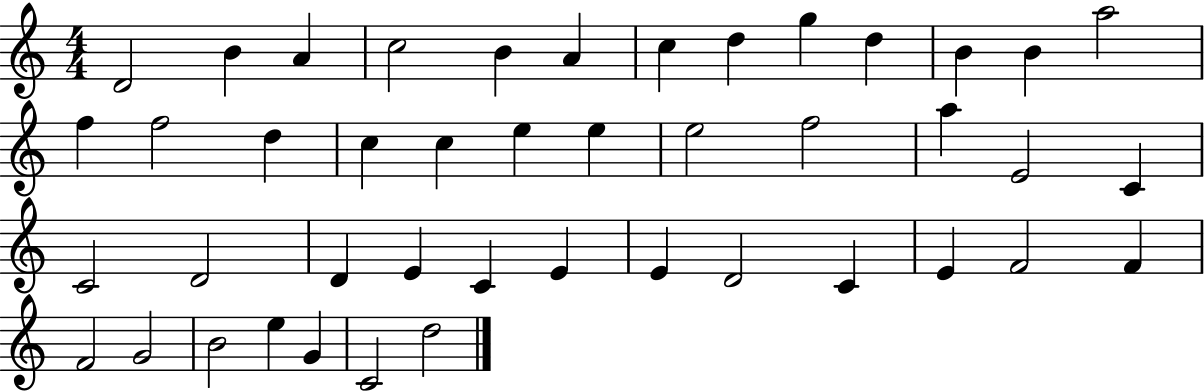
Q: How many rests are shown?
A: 0